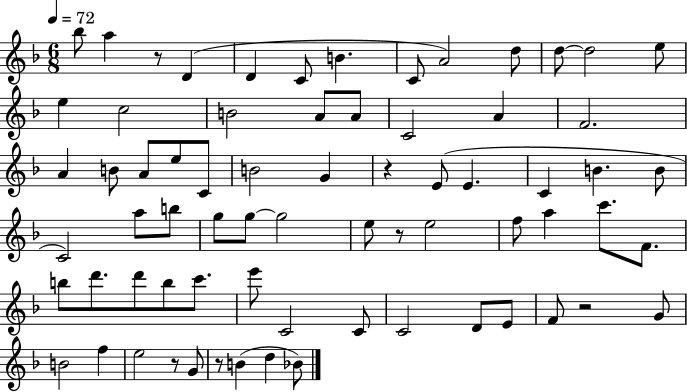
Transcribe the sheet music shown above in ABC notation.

X:1
T:
M:6/8
L:1/8
Q:1/4=72
K:F
b a2 z (D2 | D2 C =B3 | C A4) d | d- d4 e |
e2 c4 | =B4 A A | C4 A2 | F6 |
A2 =B A e C | =B4 G2 | z2 (E E3 | C2 =B3 =B |
C4) a =b | g g- g4 | e z e4 | f a2 c'3/2 F3/2 |
=b d'3/2 d' =b c'3/2 | e' C4 C | C4 D E | F z4 G |
=B4 f2 | e4 z G | z (=B2 d2 _B) |]